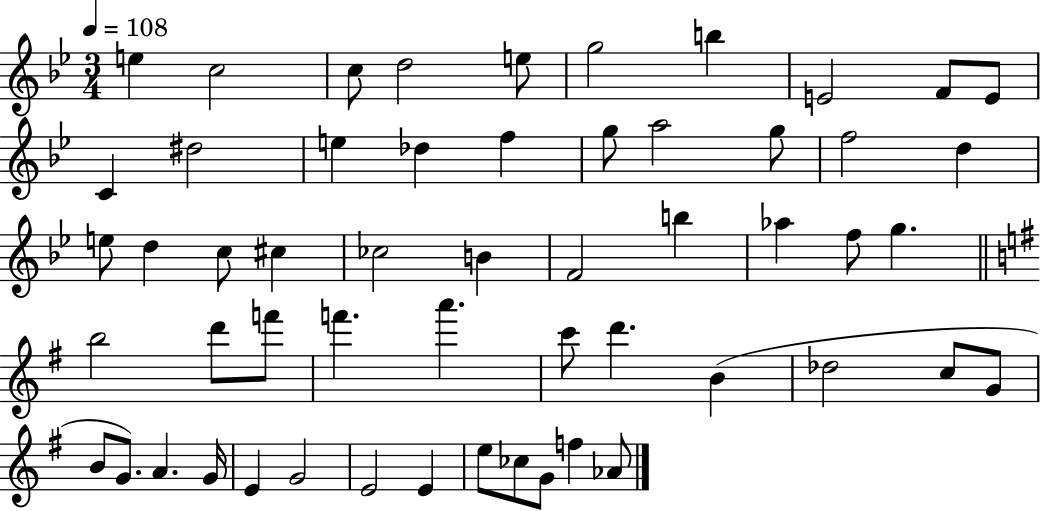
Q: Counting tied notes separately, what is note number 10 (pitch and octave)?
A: E4